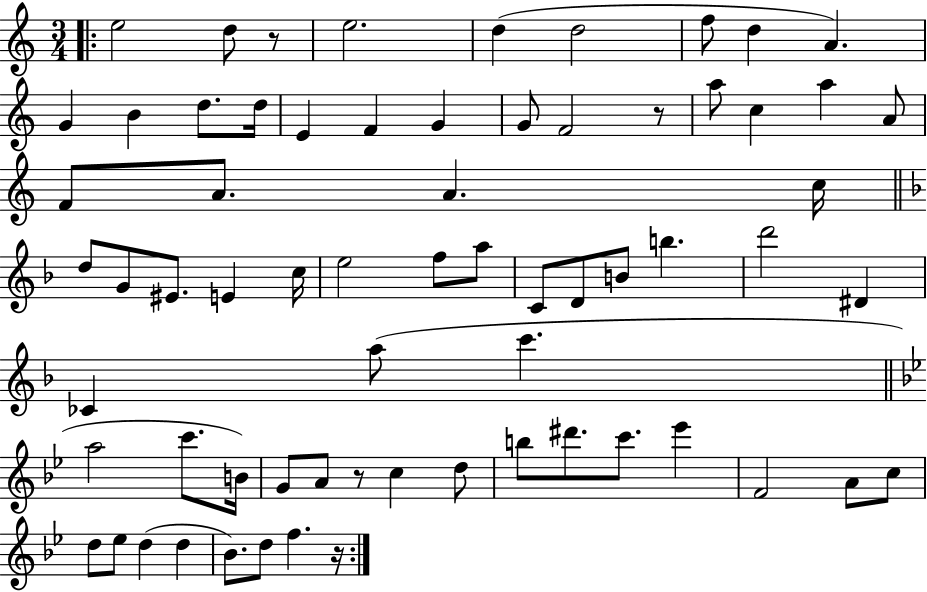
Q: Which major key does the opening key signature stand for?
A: C major